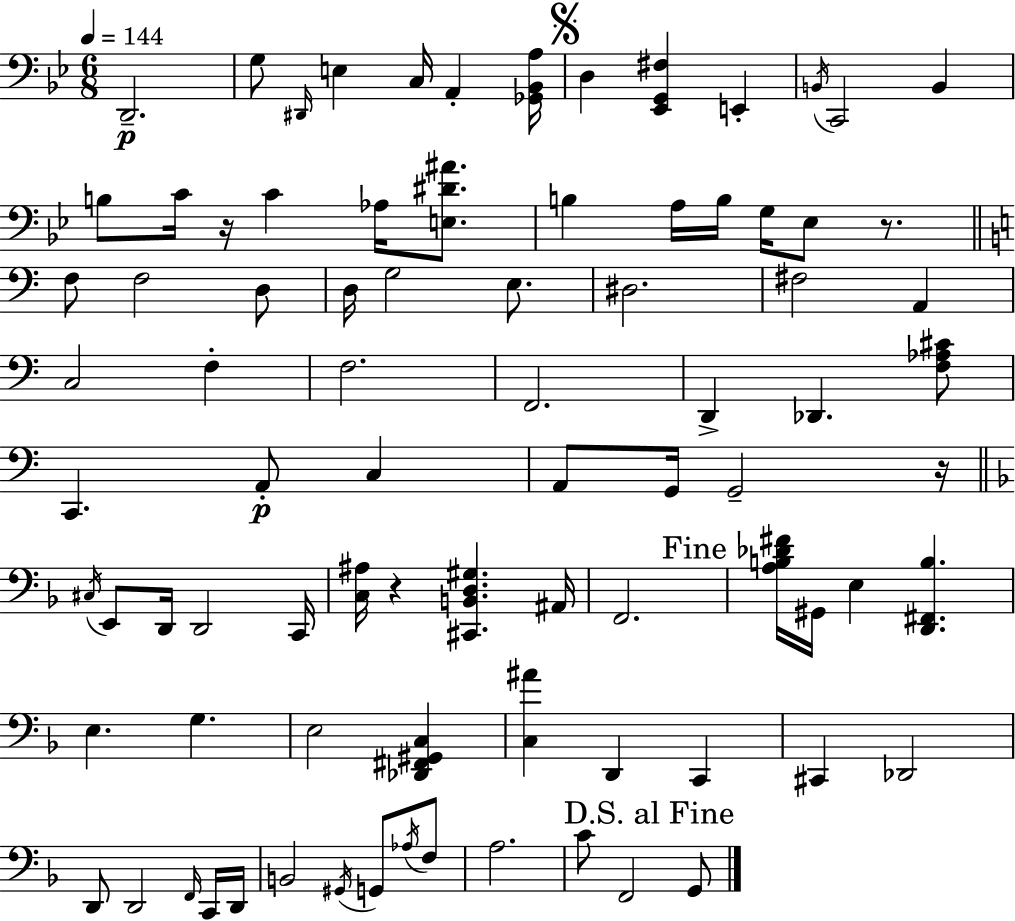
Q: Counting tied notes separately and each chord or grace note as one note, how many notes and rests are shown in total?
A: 85